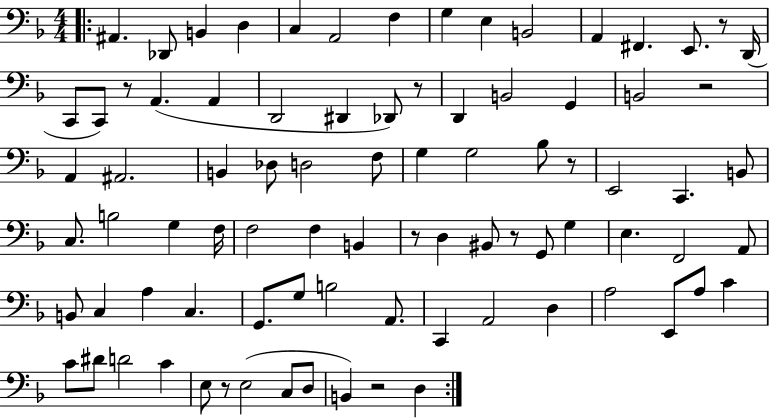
X:1
T:
M:4/4
L:1/8
K:F clef=bass
|: ^A,,3 _D,, =B,,2 =D,2 | C,2 A,,4 F,2 | G,2 E,2 =B,,4 | A,,2 ^F,,3 E,,3/2 z (D,,/2 |
C,, C,,) z (A,,3 A,,2 | D,,4 ^D,,2 _D,,) z | D,,2 =B,,4 G,,2 | =B,,4 z4 |
A,,2 ^A,,6 | =B,,2 _D, =D,4 F, | G,2 G,4 B, z | E,,4 C,,3 =B,, |
C,3/2 =B,4 G,2 F,/2 | F,4 F,2 =B,,2 | z D,2 ^B,, z G,, G,2 | E,3 F,,4 A,, |
=B,, C,2 A,2 C,3 | G,,3/2 G, =B,4 A,,3/2 | C,,2 A,,4 D,2 | A,4 E,, A, C2 |
C ^D =D4 C2 | E, z (E,4 C, D, | =B,,2) z4 D,2 :|